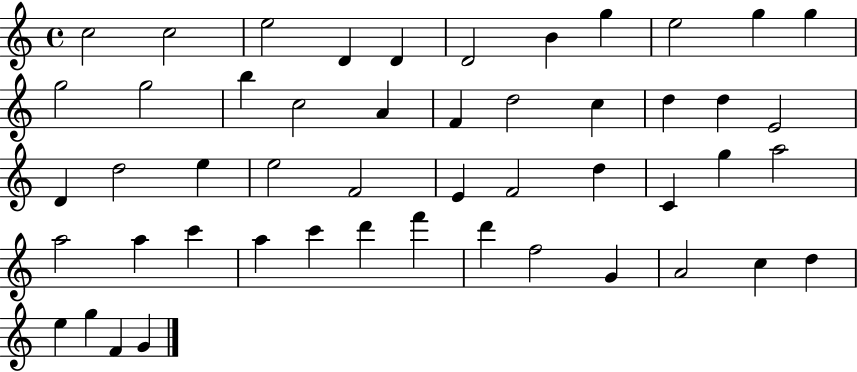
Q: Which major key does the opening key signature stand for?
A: C major